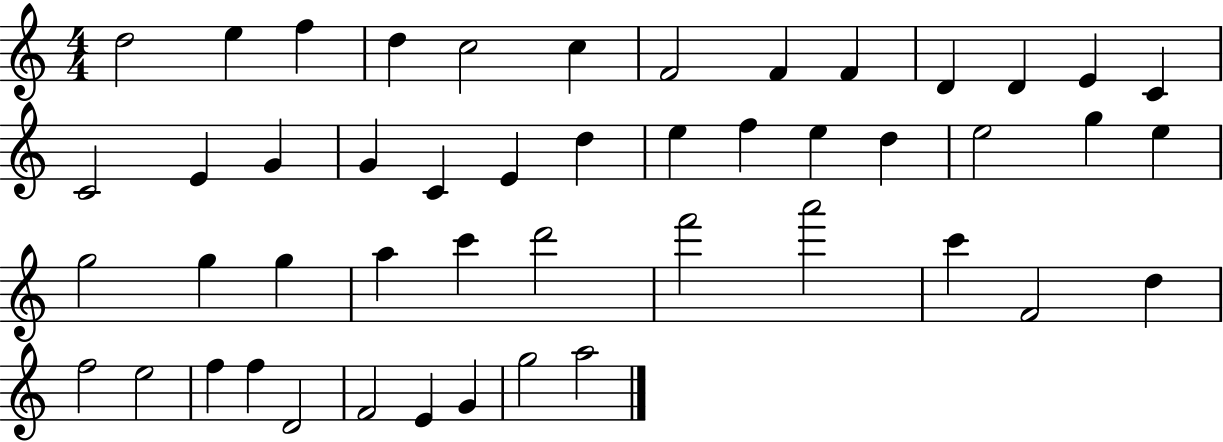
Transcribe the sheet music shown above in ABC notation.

X:1
T:
M:4/4
L:1/8
K:C
d4 e2 f2 | d2 c4 c2 | F4 F2 F2 | D2 D2 E2 C2 |
C4 E2 G2 | G2 C2 E2 d2 | e2 f2 e2 d2 | e4 g2 e2 |
g4 g2 g2 | a2 c'2 d'4 | f'4 a'4 | c'2 F4 d2 |
f4 e4 | f2 f2 D4 | F4 E2 G2 | g4 a4 |]